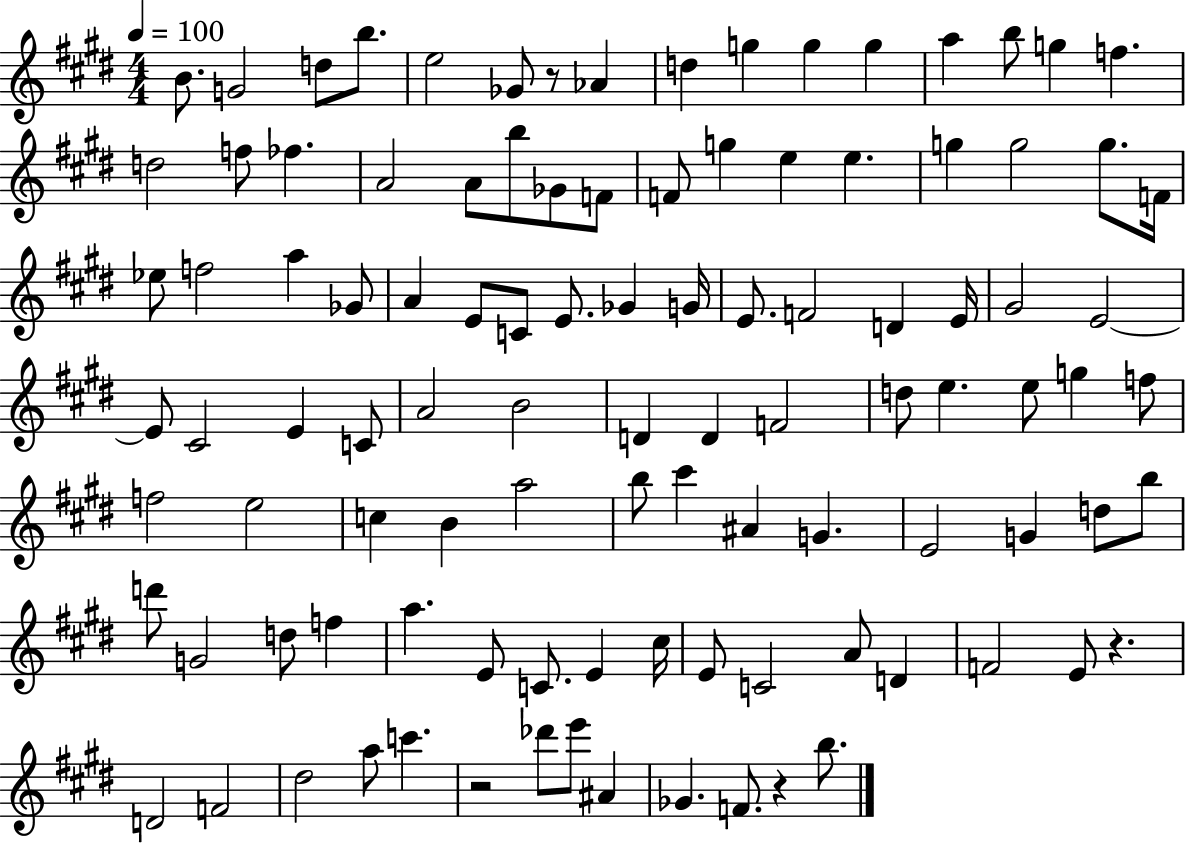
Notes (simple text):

B4/e. G4/h D5/e B5/e. E5/h Gb4/e R/e Ab4/q D5/q G5/q G5/q G5/q A5/q B5/e G5/q F5/q. D5/h F5/e Fb5/q. A4/h A4/e B5/e Gb4/e F4/e F4/e G5/q E5/q E5/q. G5/q G5/h G5/e. F4/s Eb5/e F5/h A5/q Gb4/e A4/q E4/e C4/e E4/e. Gb4/q G4/s E4/e. F4/h D4/q E4/s G#4/h E4/h E4/e C#4/h E4/q C4/e A4/h B4/h D4/q D4/q F4/h D5/e E5/q. E5/e G5/q F5/e F5/h E5/h C5/q B4/q A5/h B5/e C#6/q A#4/q G4/q. E4/h G4/q D5/e B5/e D6/e G4/h D5/e F5/q A5/q. E4/e C4/e. E4/q C#5/s E4/e C4/h A4/e D4/q F4/h E4/e R/q. D4/h F4/h D#5/h A5/e C6/q. R/h Db6/e E6/e A#4/q Gb4/q. F4/e. R/q B5/e.